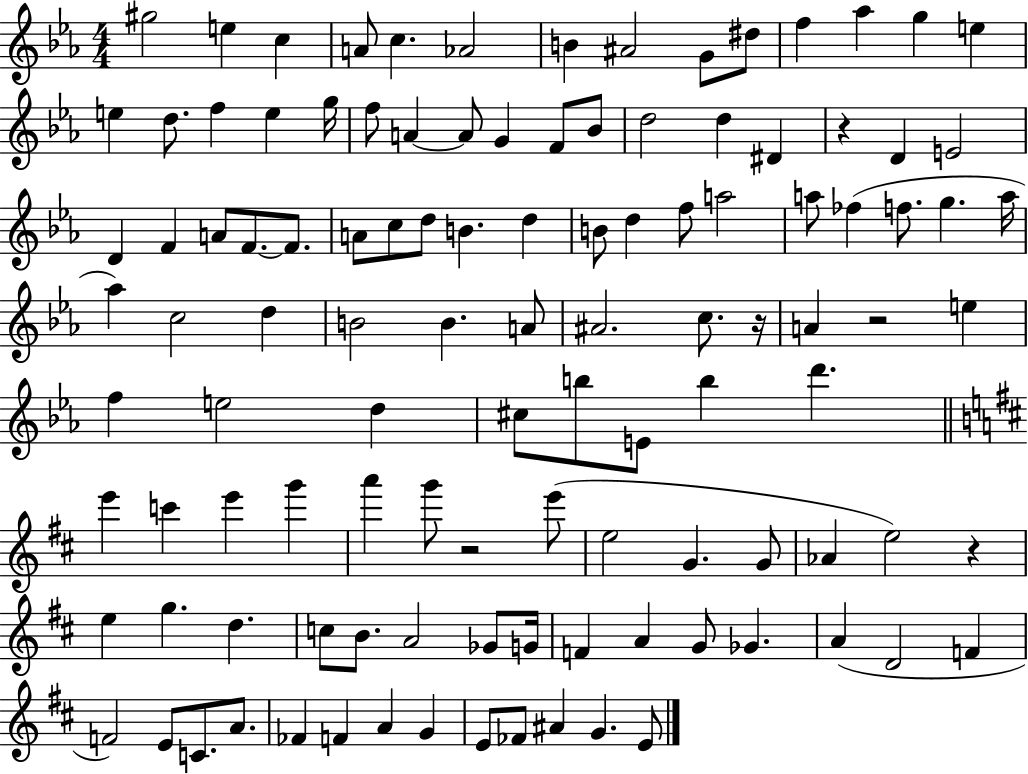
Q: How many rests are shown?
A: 5